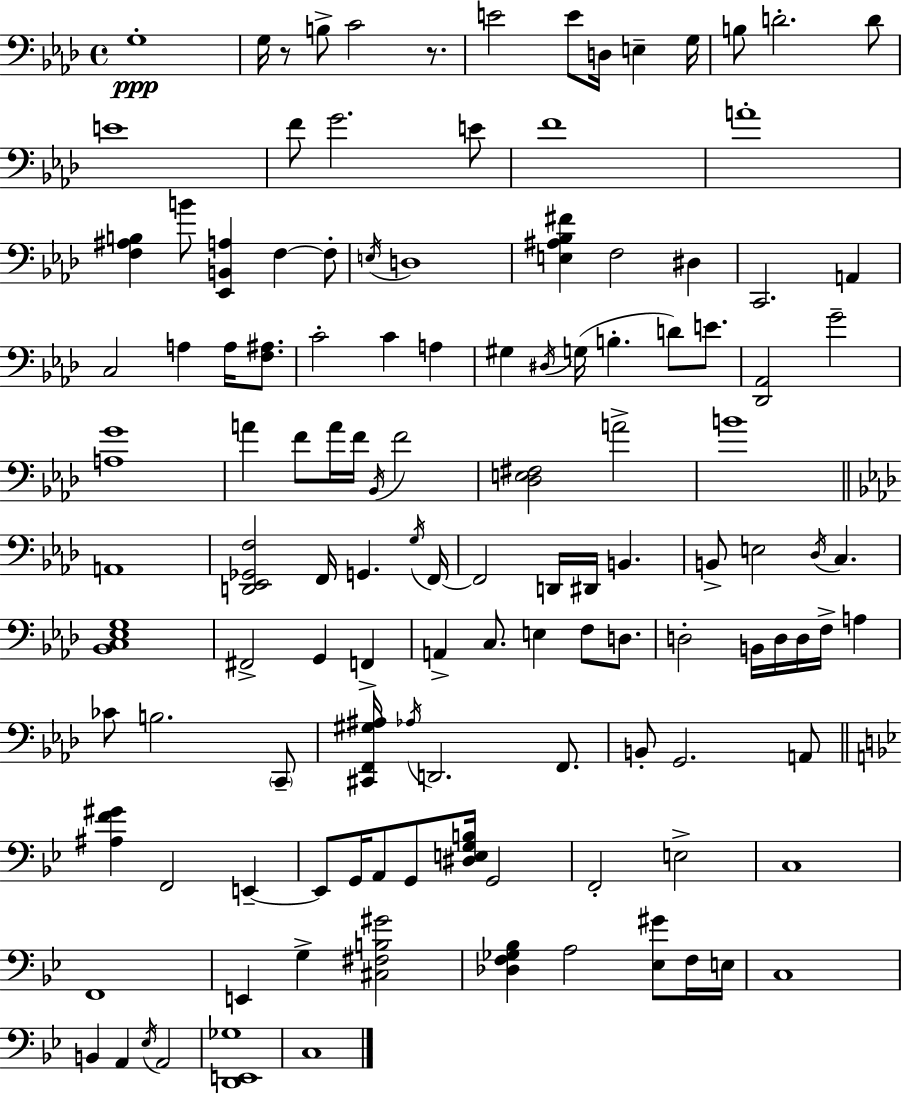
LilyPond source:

{
  \clef bass
  \time 4/4
  \defaultTimeSignature
  \key f \minor
  g1-.\ppp | g16 r8 b8-> c'2 r8. | e'2 e'8 d16 e4-- g16 | b8 d'2.-. d'8 | \break e'1 | f'8 g'2. e'8 | f'1 | a'1-. | \break <f ais b>4 b'8 <ees, b, a>4 f4~ f8-. | \acciaccatura { e16 } d1 | <e ais bes fis'>4 f2 dis4 | c,2. a,4 | \break c2 a4 a16 <f ais>8. | c'2-. c'4 a4 | gis4 \acciaccatura { dis16 } g16( b4.-. d'8) e'8. | <des, aes,>2 g'2-- | \break <a g'>1 | a'4 f'8 a'16 f'16 \acciaccatura { bes,16 } f'2 | <des e fis>2 a'2-> | b'1 | \break \bar "||" \break \key f \minor a,1 | <d, ees, ges, f>2 f,16 g,4. \acciaccatura { g16 } f,16~ | f,2 d,16 dis,16 b,4. | b,8-> e2 \acciaccatura { des16 } c4. | \break <bes, c ees g>1 | fis,2-> g,4 f,4-> | a,4-> c8. e4 f8 d8. | d2-. b,16 d16 d16 f16-> a4 | \break ces'8 b2. \parenthesize c,8-- | <cis, f, gis ais>16 \acciaccatura { aes16 } d,2. f,8. | b,8-. g,2. a,8 | \bar "||" \break \key g \minor <ais f' gis'>4 f,2 e,4--~ | e,8 g,16 a,8 g,8 <dis e g b>16 g,2 | f,2-. e2-> | c1 | \break f,1 | e,4 g4-> <cis fis b gis'>2 | <des f ges bes>4 a2 <ees gis'>8 f16 e16 | c1 | \break b,4 a,4 \acciaccatura { ees16 } a,2 | <d, e, ges>1 | c1 | \bar "|."
}